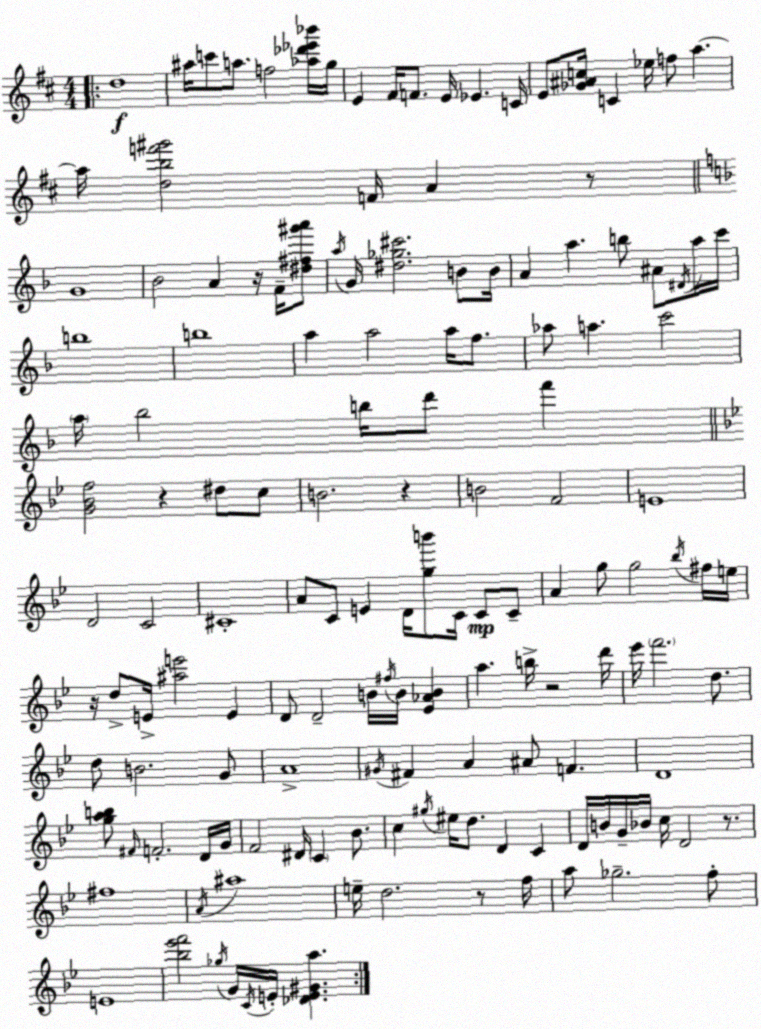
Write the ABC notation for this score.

X:1
T:
M:4/4
L:1/8
K:D
|: !f!d8 | ^a/2 =c' =a3/2 =f4 [_a_d'_e'_b']/2 g/2 | E2 F/2 =F3/2 E/2 _E3 =C/2 | E [_G^A=c]/2 =C2 _e/2 =f =a3- |
a/2 [db=f'^g']4 =F/2 A2 z ||
K:Dm
G8 | B4 A2 z/2 !tenuto!F/2 [^d^f^g'a'] | {/a/2} G/2 [^d_g^c']6 =B =B/2 | A2 a3 =b ^A {/^D/2} =a/2 c'/2 |
=b8 | =b8 | a2 a4 a/2 f3/2 | _a =a3 c'4 |
a/2 b4 =b/2 d' f'2 ||
K:Gm
[GBf]4 z2 ^d c | =B6 z2 | =B4 F4 | =E8 |
D4 C4 | .^C8 | A C =E2 D/2 [g=b'] C/2 !mp!C !tenuto!C | A2 g g4 {/b/2} ^f/2 =e/2 |
z/2 !accent!d !accent!=E/2 [^a=e']4 =E2 | D !tenuto!D4 =B/2 {/^f/2} =B/2 [E_A=B]2 | a3 !accent!=b/2 z4 d'/2 | e'/2 f'6 d3/2 |
d =B6 G | !accent!A8 | {/^G/2} ^F2 A2 ^A =F3 | D8 |
[ga=b] {^F/2} .=F6 D/2 G/2 | F4 ^D/2 C2 B3/2 | c2 {/^g/2} ^e/2 d3/2 D2 C2 | D/2 =B/2 !tenuto!G/2 _B/2 c/2 D4 z3/2 |
^f8 | {/A/2} ^a8 | !tenuto!=e/2 d6 z f/2 | a !tenuto!_g6 .f |
=E8 | [be'f']4 {/_g/2} =G/2 {/C/2} .=E/2 [_D=E^Ga]3 :|